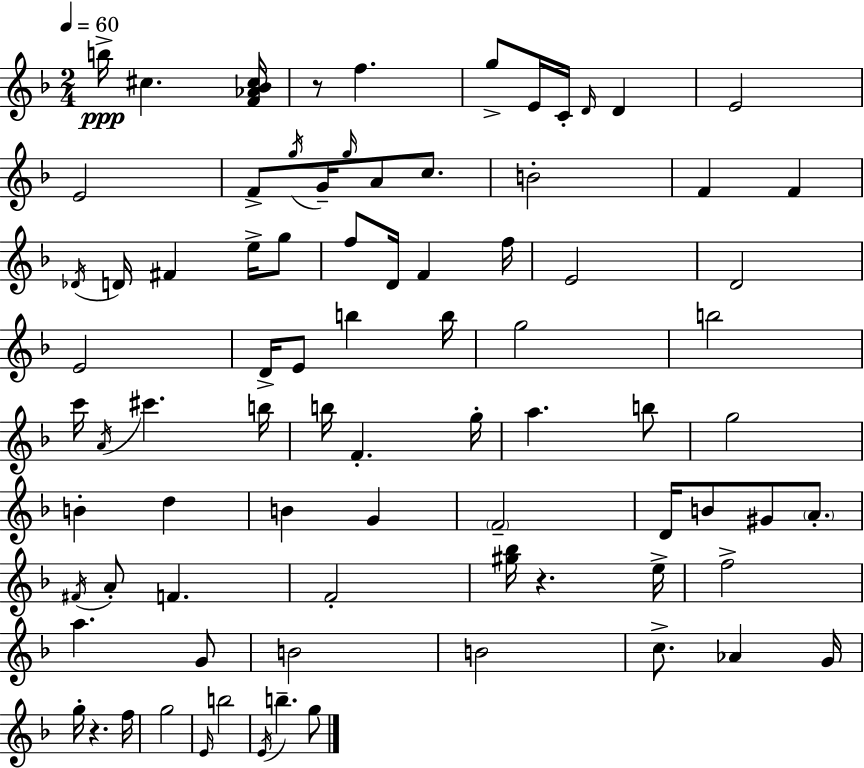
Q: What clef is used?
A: treble